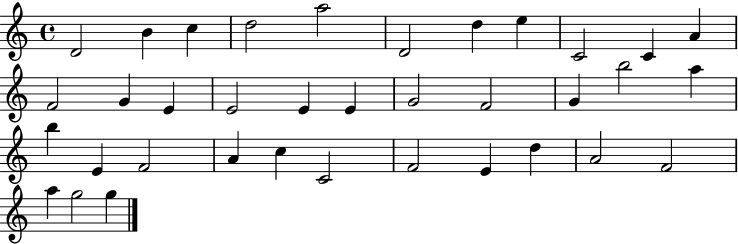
{
  \clef treble
  \time 4/4
  \defaultTimeSignature
  \key c \major
  d'2 b'4 c''4 | d''2 a''2 | d'2 d''4 e''4 | c'2 c'4 a'4 | \break f'2 g'4 e'4 | e'2 e'4 e'4 | g'2 f'2 | g'4 b''2 a''4 | \break b''4 e'4 f'2 | a'4 c''4 c'2 | f'2 e'4 d''4 | a'2 f'2 | \break a''4 g''2 g''4 | \bar "|."
}